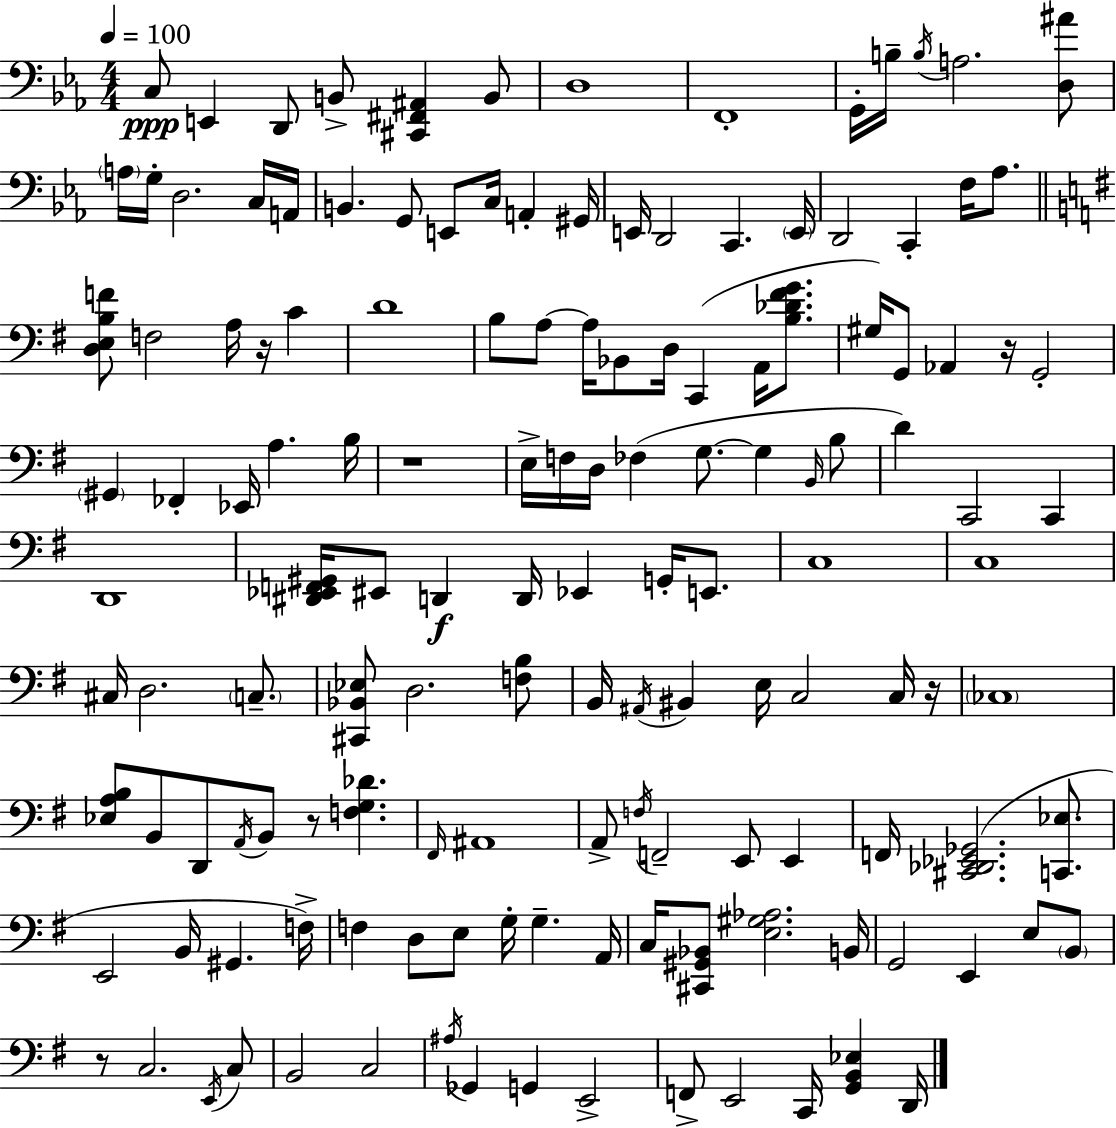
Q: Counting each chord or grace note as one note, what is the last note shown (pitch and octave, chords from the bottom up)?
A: D2